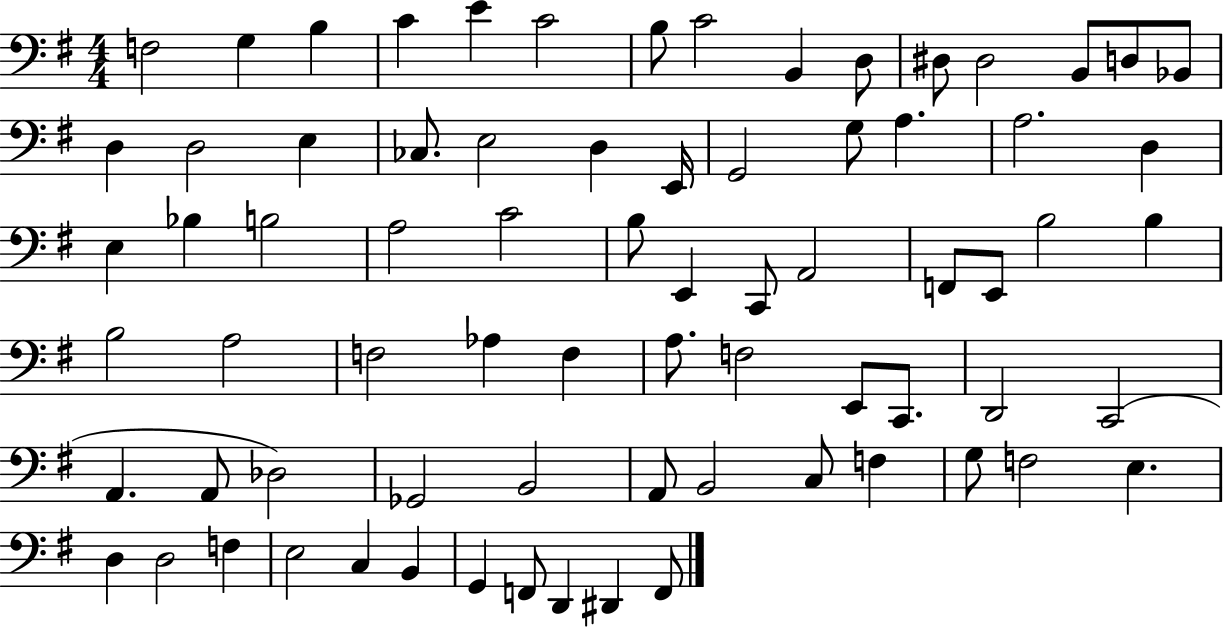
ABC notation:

X:1
T:
M:4/4
L:1/8
K:G clef=bass
=F,4 G,2 B,2 | C2 E2 C4 | B, C4 B,,2 D, | ^D, ^D,4 B,, =D, _B,, |
D,2 D,4 E,2 | _C,3/2 E,4 D,2 E,,/2 | G,,4 G, A,3 | A,6 D,2 |
E,2 _B,2 =B,4 | A,4 C4 | B, E,,2 C,, A,,4 | =F,, E,, B,4 B,2 |
B,4 A,4 | =F,4 _A,2 =F,2 | A,3/2 =F,4 E,, C,,3/2 | D,,4 (C,,4 |
A,,3 A,, _D,4) | _G,,4 B,,4 | A,, B,,4 C, =F,2 | G, =F,4 E,3 |
D,2 D,4 =F,2 | E,4 C,2 B,,2 | G,,2 =F,, D,,2 ^D,,2 =F,, |]